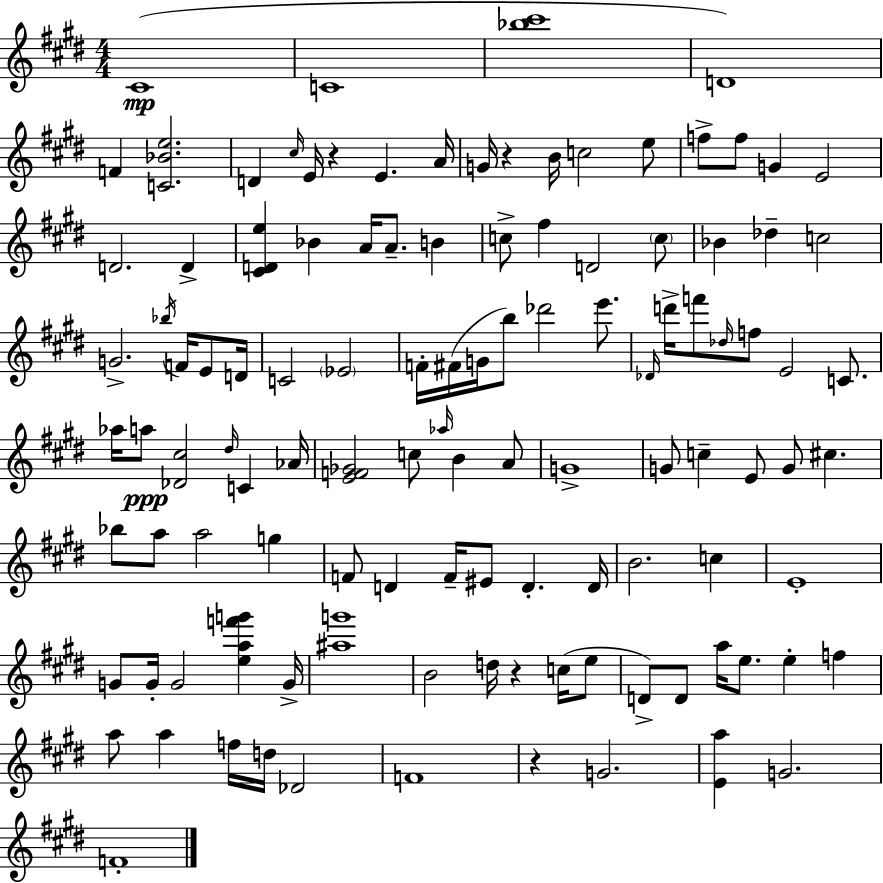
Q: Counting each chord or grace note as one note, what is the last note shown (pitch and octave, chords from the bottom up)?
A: F4